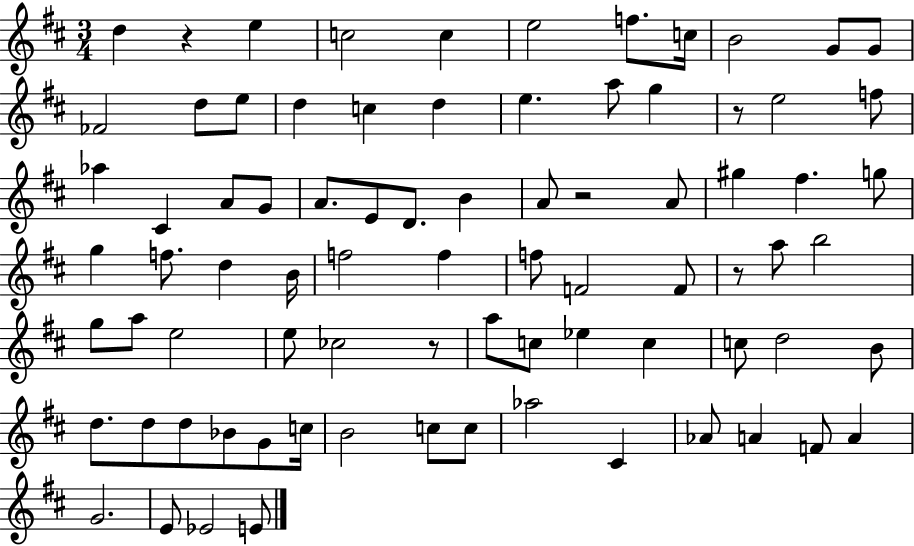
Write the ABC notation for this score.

X:1
T:
M:3/4
L:1/8
K:D
d2 z2 e2 | =c4 =c2 | e4 =f3/2 =c/2 | B4 G G |
_F4 d e | d2 =c2 d2 | e3 a g2 | z e4 =f |
_a2 C2 =A G | A3/2 E D3/2 B2 | A z4 A | ^g2 f3 =g |
g2 =f3/2 d2 B/2 | =f4 =f2 | =f =F4 =F | z a b4 |
g a e4 | e _c4 z | a =c _e2 =c2 | =c d4 B |
d3/2 d d _B G =c/2 | B4 =c =c | _a4 C2 | _A =A2 =F =A2 |
G6 | E _E4 =E |]